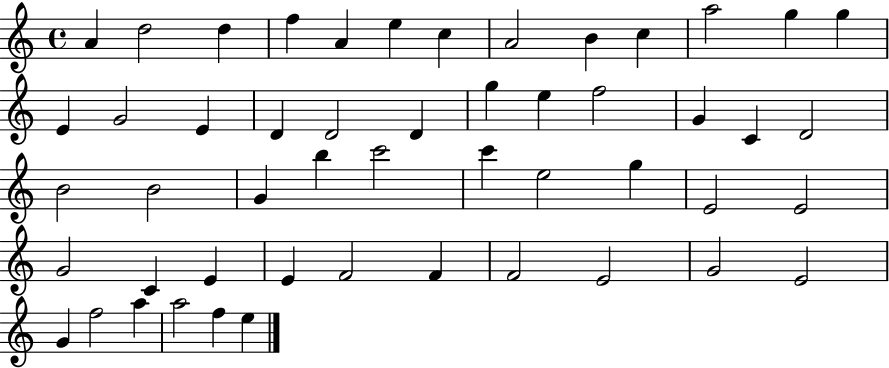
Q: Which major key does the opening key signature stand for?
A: C major